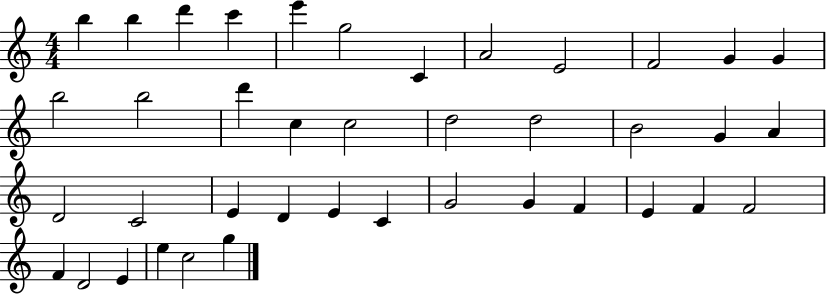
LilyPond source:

{
  \clef treble
  \numericTimeSignature
  \time 4/4
  \key c \major
  b''4 b''4 d'''4 c'''4 | e'''4 g''2 c'4 | a'2 e'2 | f'2 g'4 g'4 | \break b''2 b''2 | d'''4 c''4 c''2 | d''2 d''2 | b'2 g'4 a'4 | \break d'2 c'2 | e'4 d'4 e'4 c'4 | g'2 g'4 f'4 | e'4 f'4 f'2 | \break f'4 d'2 e'4 | e''4 c''2 g''4 | \bar "|."
}